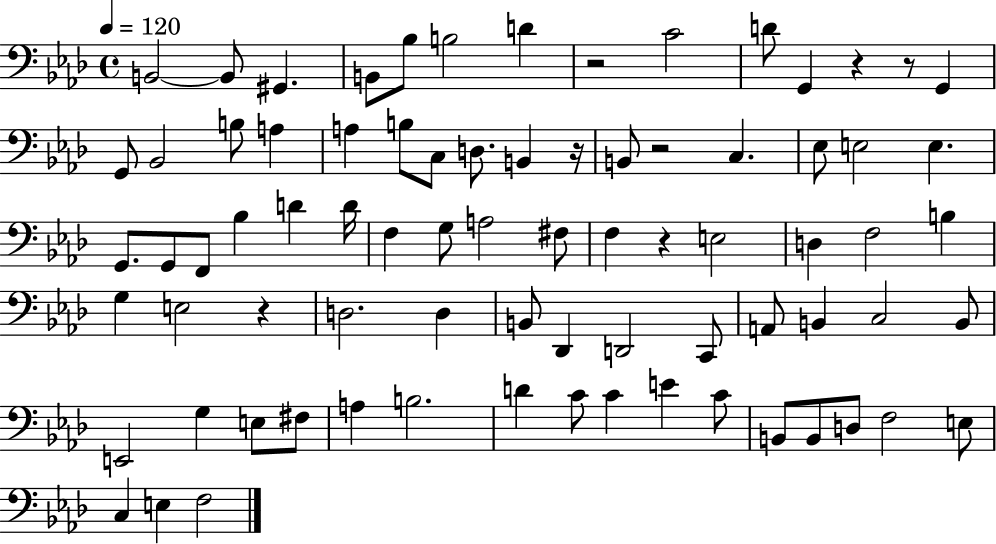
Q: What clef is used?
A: bass